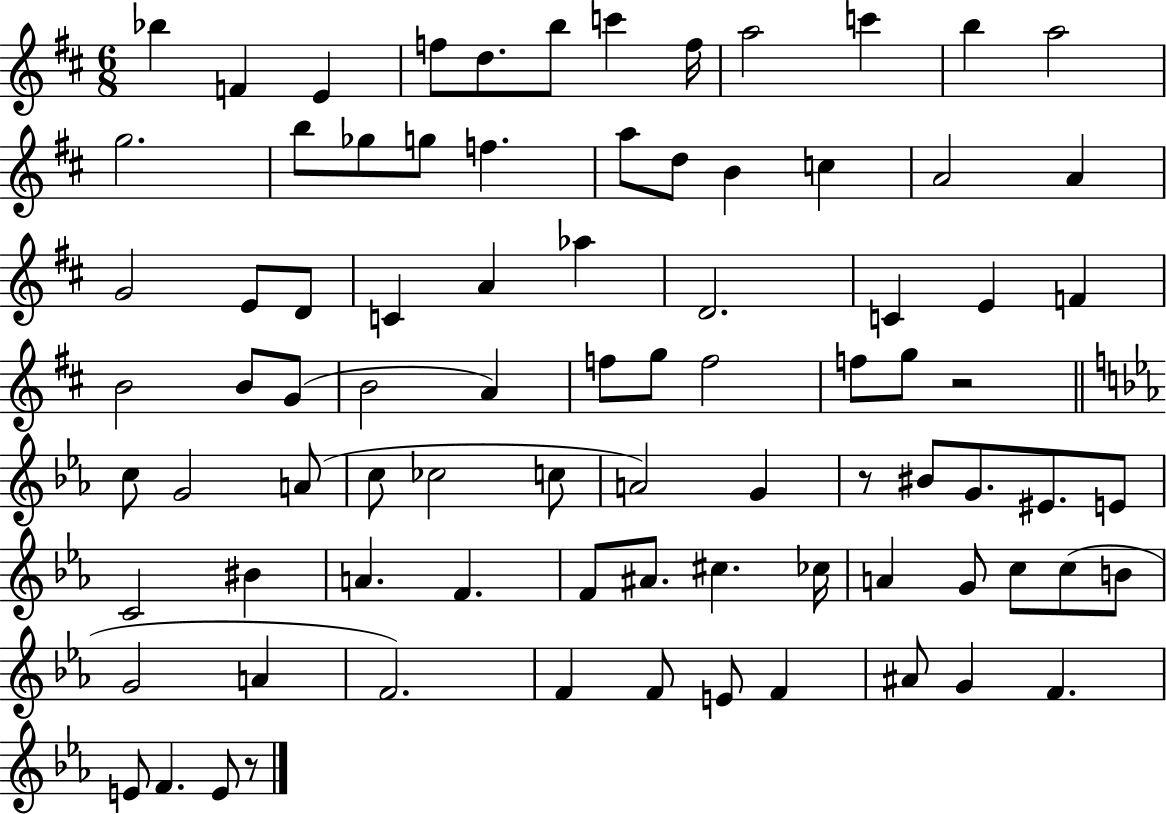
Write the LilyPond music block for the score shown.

{
  \clef treble
  \numericTimeSignature
  \time 6/8
  \key d \major
  bes''4 f'4 e'4 | f''8 d''8. b''8 c'''4 f''16 | a''2 c'''4 | b''4 a''2 | \break g''2. | b''8 ges''8 g''8 f''4. | a''8 d''8 b'4 c''4 | a'2 a'4 | \break g'2 e'8 d'8 | c'4 a'4 aes''4 | d'2. | c'4 e'4 f'4 | \break b'2 b'8 g'8( | b'2 a'4) | f''8 g''8 f''2 | f''8 g''8 r2 | \break \bar "||" \break \key c \minor c''8 g'2 a'8( | c''8 ces''2 c''8 | a'2) g'4 | r8 bis'8 g'8. eis'8. e'8 | \break c'2 bis'4 | a'4. f'4. | f'8 ais'8. cis''4. ces''16 | a'4 g'8 c''8 c''8( b'8 | \break g'2 a'4 | f'2.) | f'4 f'8 e'8 f'4 | ais'8 g'4 f'4. | \break e'8 f'4. e'8 r8 | \bar "|."
}